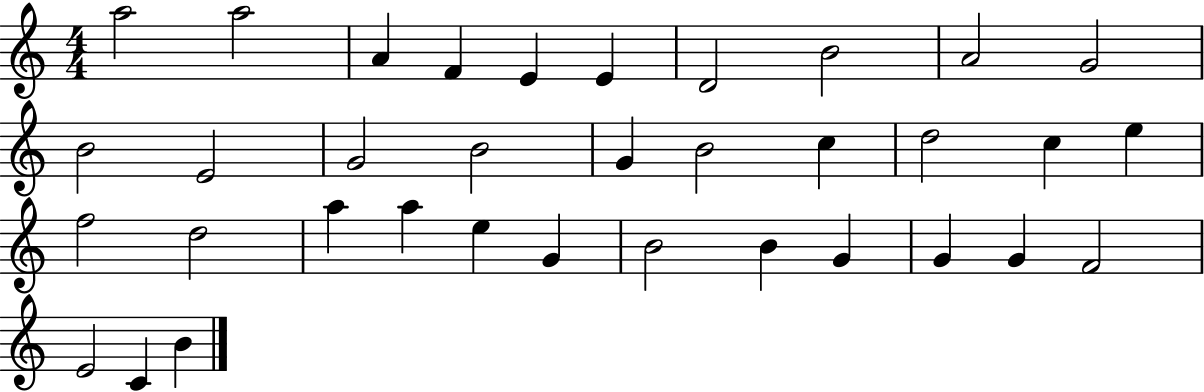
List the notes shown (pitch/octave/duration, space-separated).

A5/h A5/h A4/q F4/q E4/q E4/q D4/h B4/h A4/h G4/h B4/h E4/h G4/h B4/h G4/q B4/h C5/q D5/h C5/q E5/q F5/h D5/h A5/q A5/q E5/q G4/q B4/h B4/q G4/q G4/q G4/q F4/h E4/h C4/q B4/q